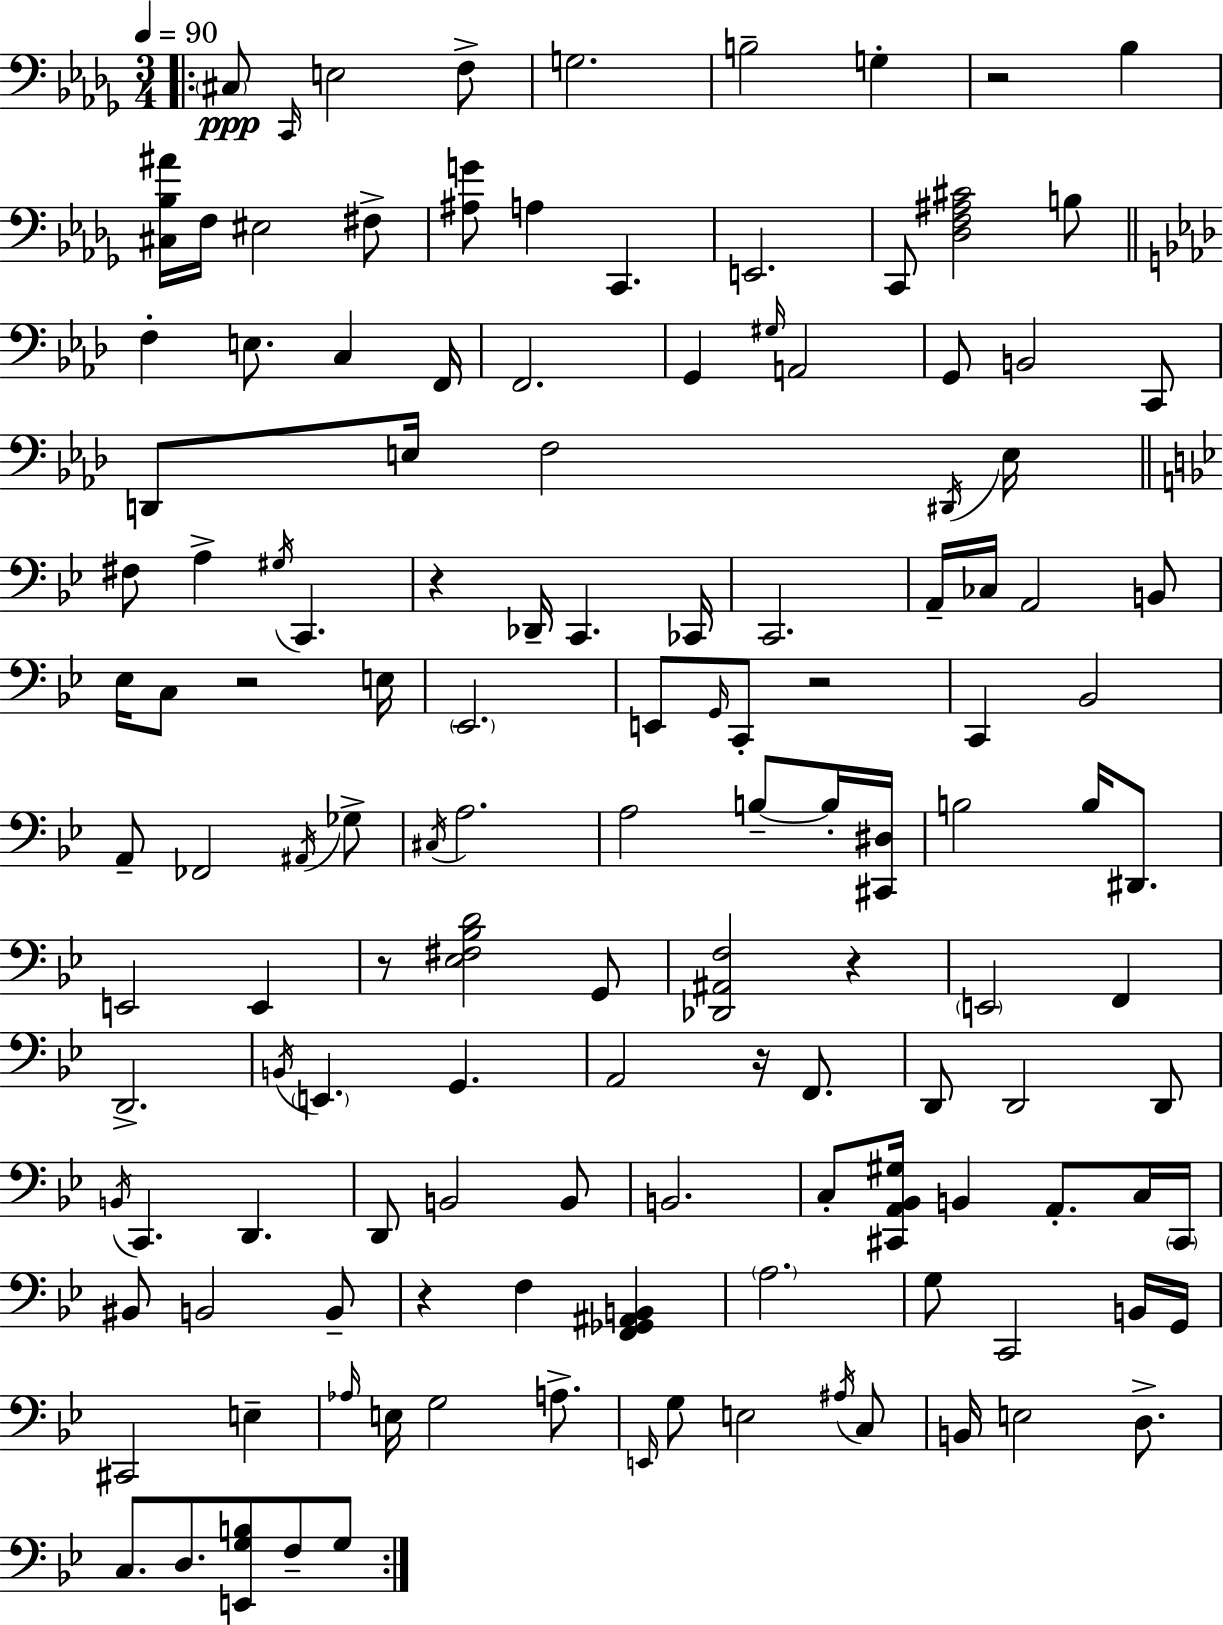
X:1
T:
M:3/4
L:1/8
Q:1/4=90
K:Bbm clef=bass
|: !ppp!^C, {=C,,/2} =E,4 !accent!F, | =G,6 | !tenuto!=B,4 .=G,2 | z4 B,2 |
[^C,B,^A]/2 F,/2 ^E,4 !accent!^F, | [^A,=G] =A,2 C,,3 | =E,,6 | C,, [D,F,^A,^C]4 =B, ||
K:Fm clef=bass
.F,2 =E,3/2 C,2 F,,/2 | F,,6 | G,,2 {^G,/2} =A,,4 | G,, =B,,4 C,, |
=D,, =E,/2 F,4 {/^D,,/2} =E,/2 ||
K:Gm clef=bass
^F, !accent!A,2 {/^G,/2} C,,3 | z2 !tenuto!_D,,/2 C,,3 _C,,/2 | C,,6 | !tenuto!A,,/2 _C,/2 A,,4 =B,, |
E,/2 C, z4 =E,/2 | E,,6 | =E,, {G,,/2} .C,, z4 | C,,2 B,,4 |
!tenuto!A,, _F,,4 {/^A,,/2} !accent!_G, | {/^C,/2} A,6 | A,4 !tenuto!=B,- .=B,/2 [^C,,^D,]/2 | =B,4 =B,/2 ^D,,3/2 |
=E,,4 =E,,2 | z [E,^F,B,D]4 G,, | [_D,,^A,,F,]4 z2 | =E,,4 F,,2 |
!accent!D,,6 | {/=B,,/2} =E,,3 G,,3 | A,,4 z/2 F,,3/2 | D,, D,,4 D,, |
{/=B,,/2} C,,3 D,,3 | D,, =B,,4 =B,, | =B,,6 | .C, [^C,,A,,B,,^G,]/2 =B,,2 .A,,3/2 =C,/2 ^C,,/2 |
^B,, =B,,4 !tenuto!=B,, | z2 F,2 [F,,_G,,^A,,=B,,]2 | A,6 | G, C,,4 =B,,/2 G,,/2 |
^C,,4 !tenuto!=E,2 | {_A,/2} =E,/2 G,4 !accent!=A,3/2 | {=E,,/2} G, =E,4 {/^A,/2} C, | =B,,/2 =E,4 !accent!D,3/2 |
C,3/2 D,3/2 [=E,,G,=B,] !tenuto!F, G, :|